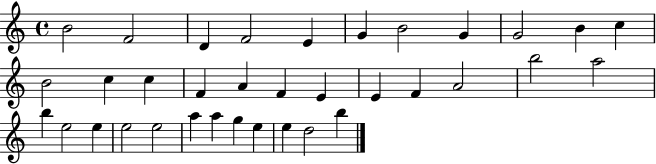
B4/h F4/h D4/q F4/h E4/q G4/q B4/h G4/q G4/h B4/q C5/q B4/h C5/q C5/q F4/q A4/q F4/q E4/q E4/q F4/q A4/h B5/h A5/h B5/q E5/h E5/q E5/h E5/h A5/q A5/q G5/q E5/q E5/q D5/h B5/q